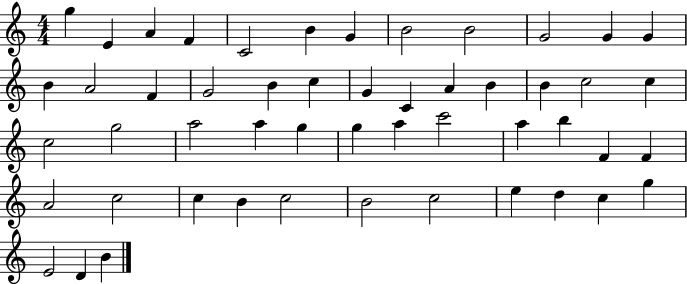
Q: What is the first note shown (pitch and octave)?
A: G5